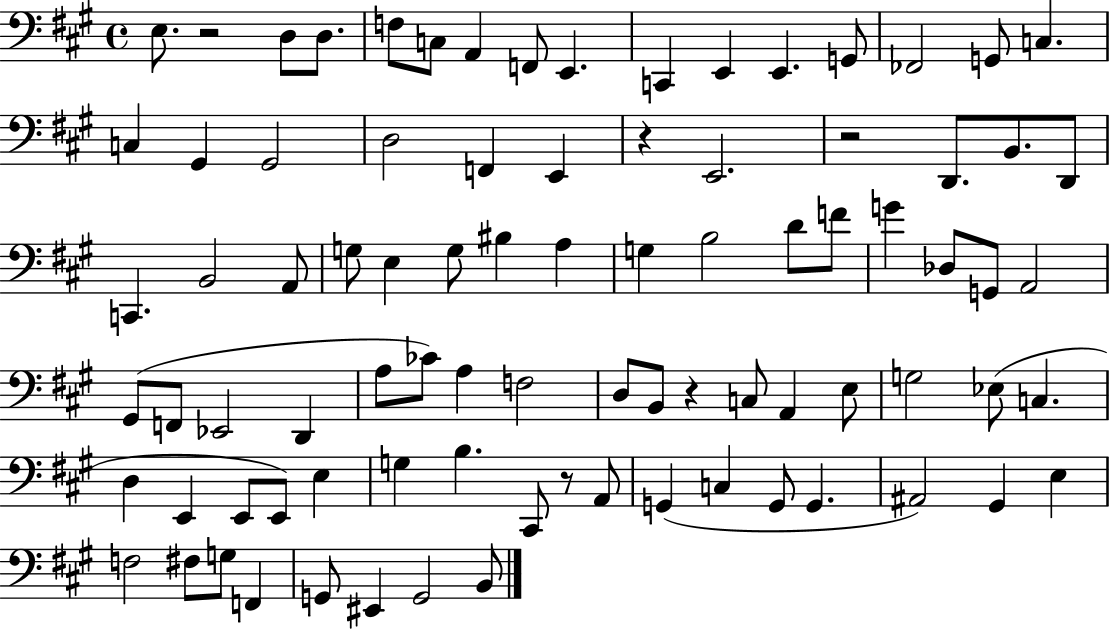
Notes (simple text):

E3/e. R/h D3/e D3/e. F3/e C3/e A2/q F2/e E2/q. C2/q E2/q E2/q. G2/e Fb2/h G2/e C3/q. C3/q G#2/q G#2/h D3/h F2/q E2/q R/q E2/h. R/h D2/e. B2/e. D2/e C2/q. B2/h A2/e G3/e E3/q G3/e B#3/q A3/q G3/q B3/h D4/e F4/e G4/q Db3/e G2/e A2/h G#2/e F2/e Eb2/h D2/q A3/e Cb4/e A3/q F3/h D3/e B2/e R/q C3/e A2/q E3/e G3/h Eb3/e C3/q. D3/q E2/q E2/e E2/e E3/q G3/q B3/q. C#2/e R/e A2/e G2/q C3/q G2/e G2/q. A#2/h G#2/q E3/q F3/h F#3/e G3/e F2/q G2/e E#2/q G2/h B2/e